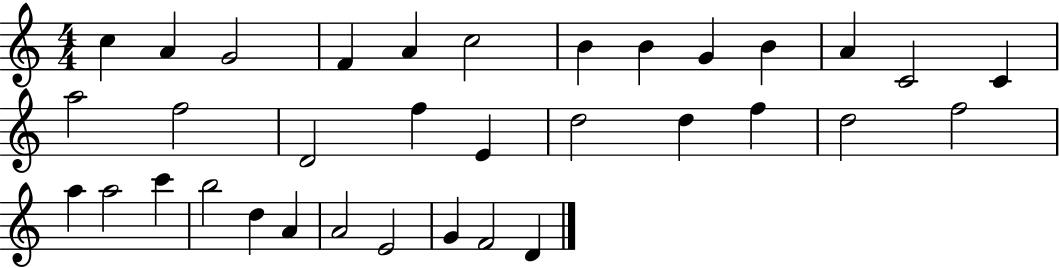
C5/q A4/q G4/h F4/q A4/q C5/h B4/q B4/q G4/q B4/q A4/q C4/h C4/q A5/h F5/h D4/h F5/q E4/q D5/h D5/q F5/q D5/h F5/h A5/q A5/h C6/q B5/h D5/q A4/q A4/h E4/h G4/q F4/h D4/q